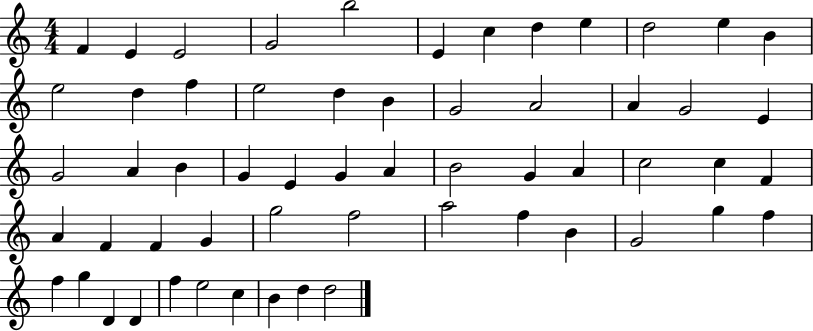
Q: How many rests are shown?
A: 0